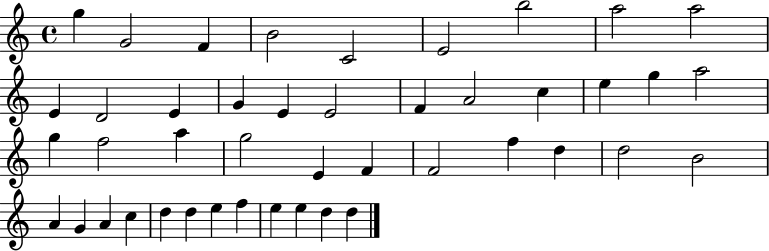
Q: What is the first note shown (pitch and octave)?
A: G5